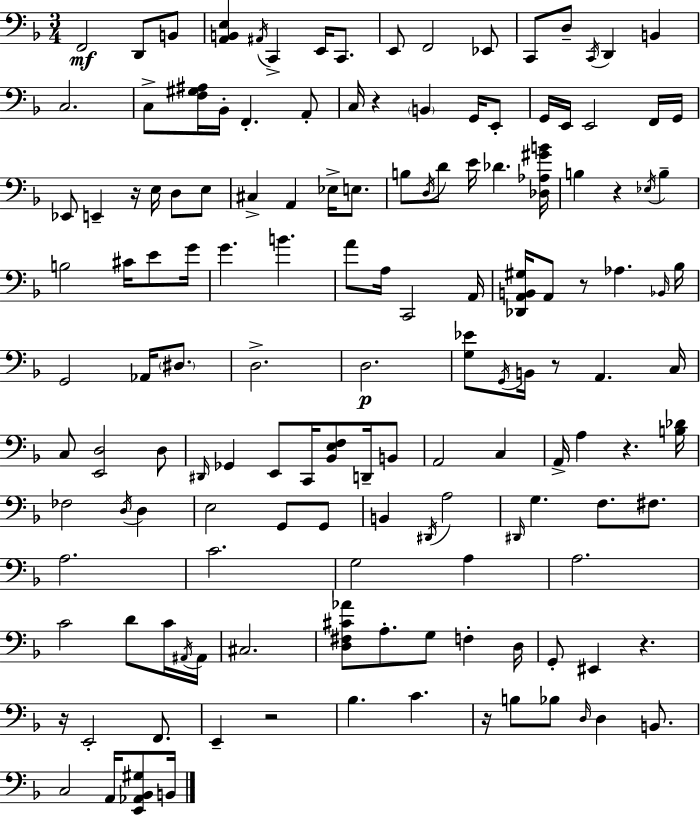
X:1
T:
M:3/4
L:1/8
K:F clef=bass
!mf!F,,4 D,, =B,, | [A,,=B,,E,]2 {/^A,,/2} !accent!C,,2 E,,/2 C,,3/2 | E,, F,,4 _E,, | C,, !tenuto!D, {/C,,/2} D,,2 =B,,2 |
C,6 | !accent!C, [F,^G,^A,]/2 .B,,/2 .F,,3 .=A,, | C,/2 z2 =B,,2 G,,/2 .E,, | G,,/2 E,,/2 E,,4 F,,/2 G,,/2 |
_E,, !tenuto!=E,,2 z/2 =E,/2 D, =E, | !accent!^C,2 A,,2 !accent!_E,/2 =E,3/2 | =B, {/D,/2} D E/2 _D3 [_D,_A,^G=B]/2 | =B,2 z2 {/_E,/2} !tenuto!=B,2 |
=B,4 ^C/2 E G/2 | G3 =B3 | A A,/2 C,,4 A,,/2 | [_D,,A,,=B,,^G,]/2 A,, z _A,3 {_B,,/2} _B,/2 |
G,,4 _A,,/2 ^D,3/2 | !accent!D,6 | !p!D,6 | [G,_E] {/G,,/2} =B,,/2 z A,,3 C,/2 |
C, [E,,D,]4 D, | {^D,,/2} _G,,2 E,, C,,/2 [B,,E,F,] !tenuto!=D,,/2 =B,, | A,,4 C,2 | !accent!A,,/2 A,2 z3 [=B,_D]/2 |
_F,4 {/D,/2} D,2 | E,4 G,, G,, | =B,,2 {/^D,,/2} A,4 | {^D,,/2} G,3 F,3/2 ^F,3/2 |
A,6 | C6 | G,4 A,2 | A,6 |
C4 D C/2 {/^A,,/2} ^A,,/2 | ^C,6 | [D,^F,^C_A] .=A,3/2 G, .=F,2 D,/2 | .G,, ^E,,2 z3 |
z/2 .E,,4 F,,3/2 | !tenuto!E,,2 z4 | B,3 C3 | z/2 =B, _B, {D,/2} D,2 =B,,3/2 |
C,4 A,,/2 [E,,_A,,B,,^G,] =B,,/2 |]